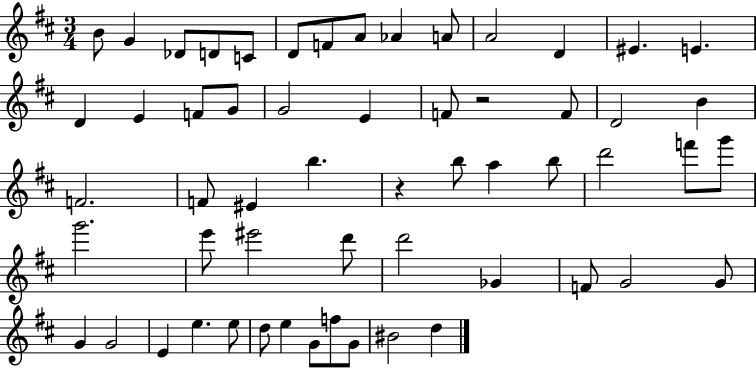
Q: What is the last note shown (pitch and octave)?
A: D5